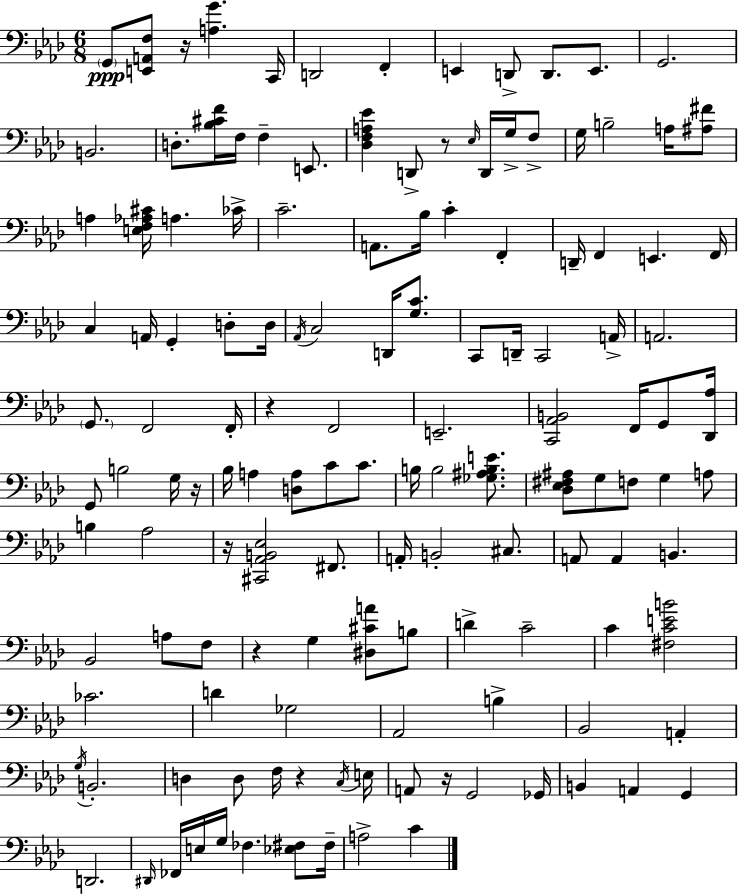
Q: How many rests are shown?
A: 8